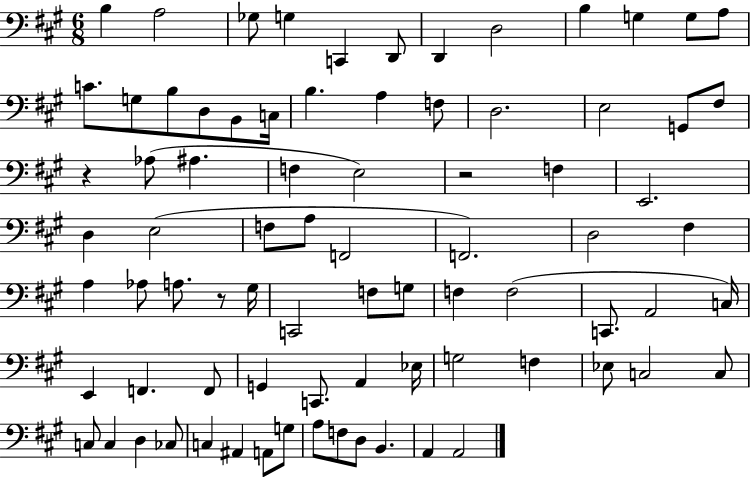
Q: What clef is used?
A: bass